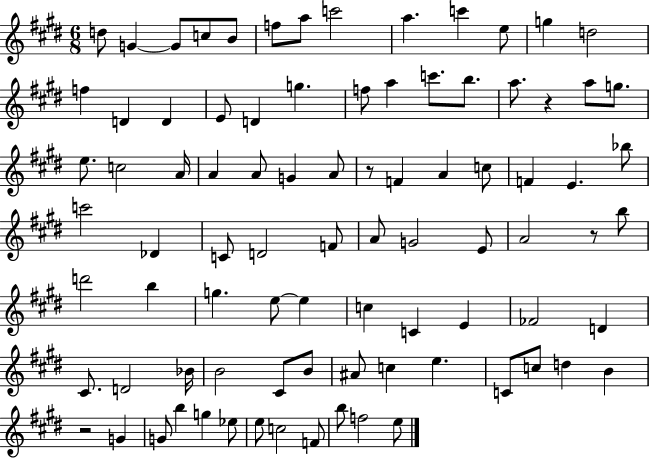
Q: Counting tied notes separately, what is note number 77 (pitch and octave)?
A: Eb5